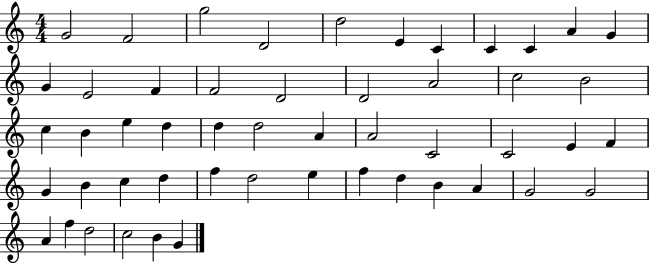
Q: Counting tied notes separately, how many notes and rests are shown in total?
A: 51